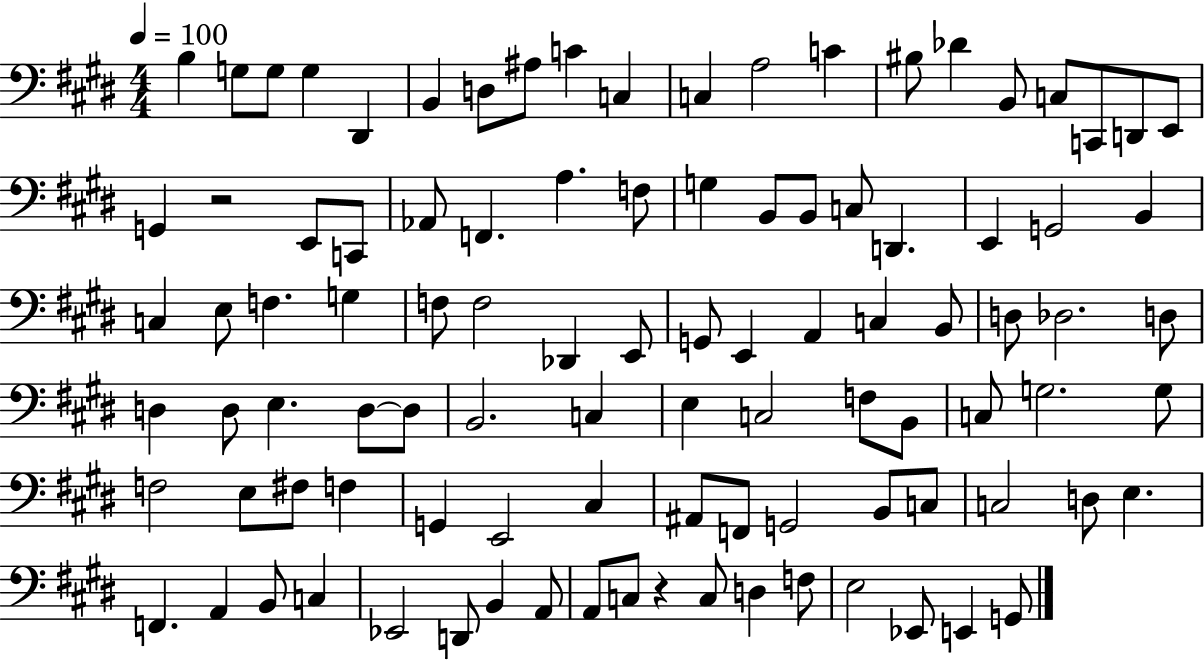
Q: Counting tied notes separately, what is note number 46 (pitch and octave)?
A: A2